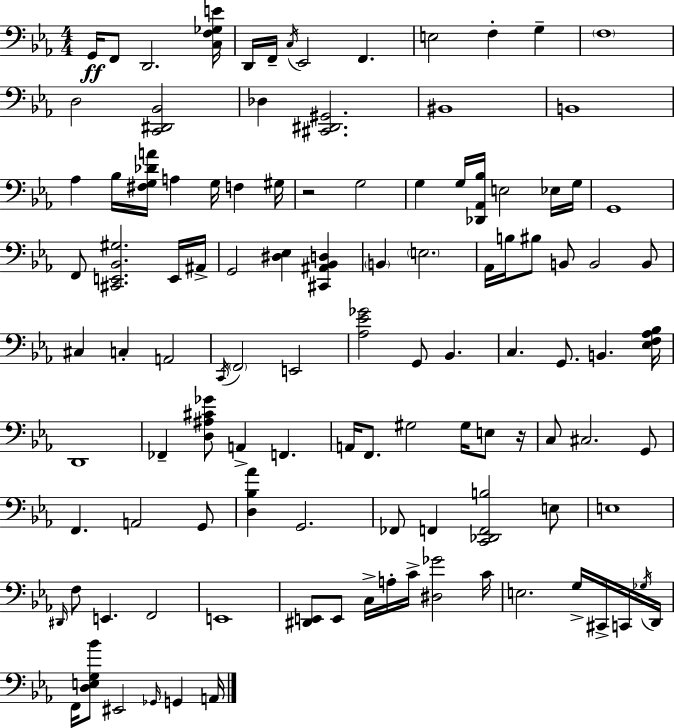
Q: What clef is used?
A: bass